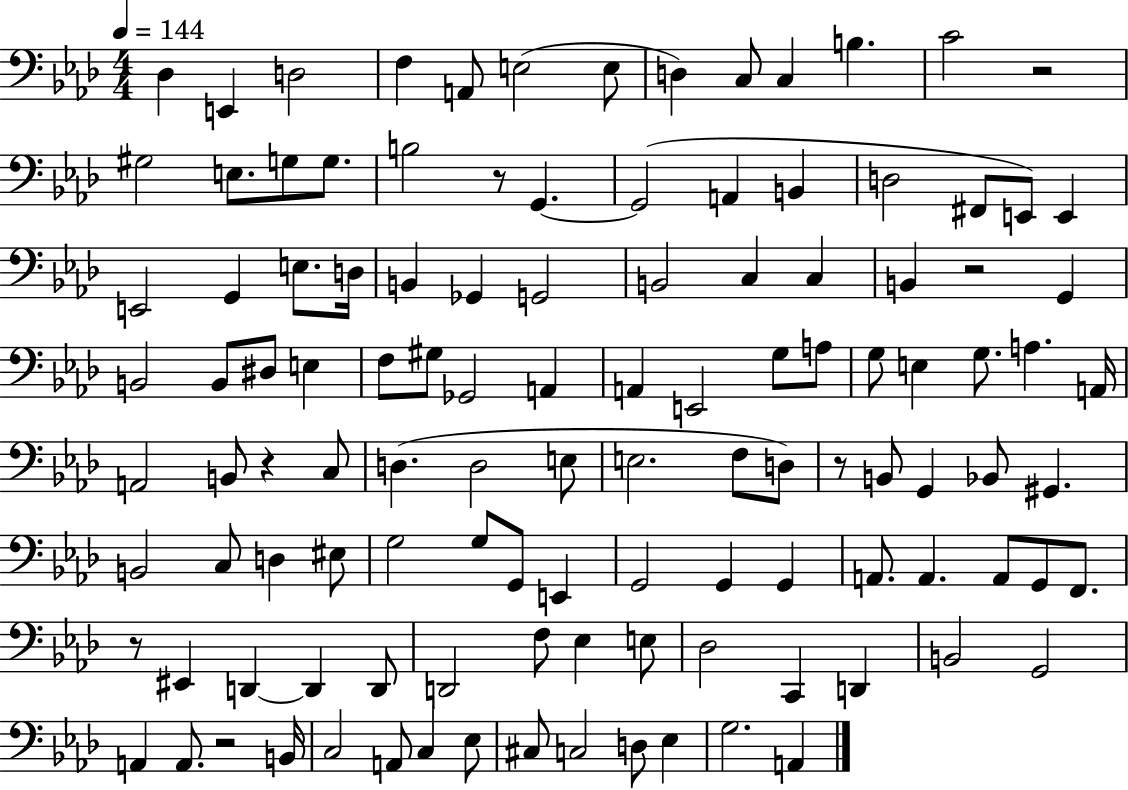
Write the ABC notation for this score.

X:1
T:
M:4/4
L:1/8
Q:1/4=144
K:Ab clef=bass
D,2 =E,,2 =D,4 | F,2 =A,, (=E,4 =E, | =D,2) C, C,2 =B,3 | C4 z4 |
^G,4 =E,3/2 =G, =G,3/2 | =B,4 z G,,3- | (G,,4 =A,,2 =B,,2 | =D,4 ^F,, =E,,) =E,,2 |
=E,,4 G,,2 =E,3/2 =D,/2 | =B,,2 _G,,2 =G,,4 | =B,,4 C,2 C,2 | =B,,2 z4 G,,2 |
=B,,4 =B,, ^D, =E,2 | F, ^G, _G,,4 =A,,2 | =A,,2 =E,,4 G, =A, | G, =E,2 G,3/2 =A,3 =A,,/2 |
=A,,4 =B,, z2 C, | (=D,3 =D,4 =E, | =E,6 F, =D,) | z =B,, G,,2 _B,, ^G,,3 |
=B,,4 C, =D,2 ^E, | G,4 G, G,, =E,,2 | G,,4 G,,2 G,,2 | =A,,3/2 =A,,3 =A,, G,, F,,3/2 |
z ^E,,2 =D,,2- =D,,2 =D,, | =D,,4 F, E,2 =E, | D,4 C,,2 =D,,2 | =B,,4 G,,4 |
=A,,2 =A,,3/2 z4 =B,,/2 | C,4 =A,, C,2 E, | ^C, =C,4 =D, E,2 | G,6 =A,,2 |]